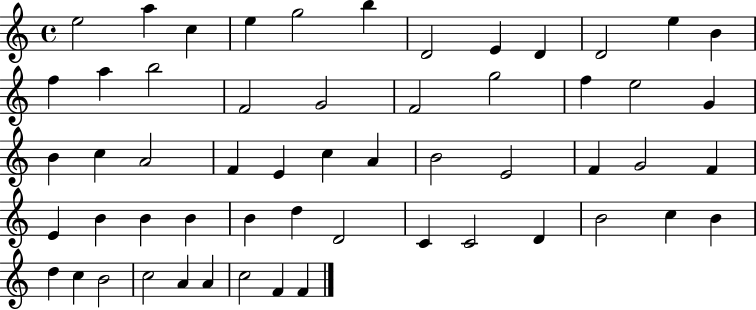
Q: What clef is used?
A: treble